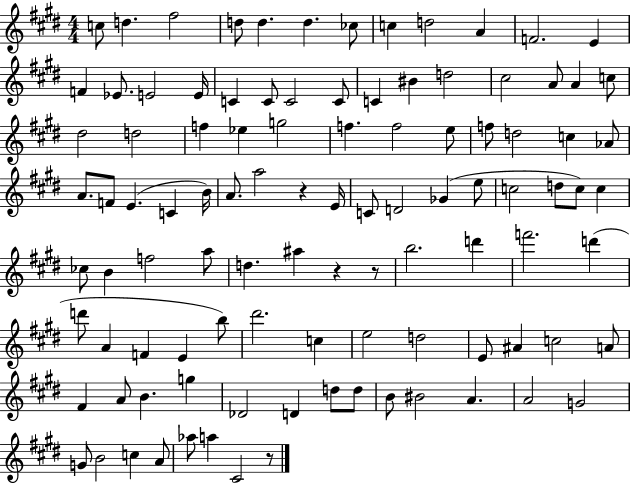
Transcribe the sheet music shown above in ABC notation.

X:1
T:
M:4/4
L:1/8
K:E
=c =d3 f4 | =d =d3 =d3 _c | =c2 =d4 A2 | =F6 E2 |
=F2 _E3/2 =E4 =E/2 | =C2 =C =C4 =C | =C2 ^B2 =d4 | c4 A A2 =c |
d4 =d4 | =f2 _e2 =g4 | =f3 =f4 e | =f =d4 =c2 _A |
A3/2 =F (E3 =C2 B/2) | A3/2 a4 z2 E/2 | =C =D4 (_G2 e | =c4 =d =c) =c2 |
_c B2 =f4 a | =d3 ^a2 z2 z | b6 =d'2 | =f'6 (=d'2 |
=d' A2 =F2 E2 b) | d'6 =c2 | e4 =d4 | E ^A2 =c4 =A |
F2 A B3 =g2 | _D4 =D2 =d =d | B ^B4 A3 | A4 =G4 |
=G B4 =c2 A | _a =a2 C4 z |]